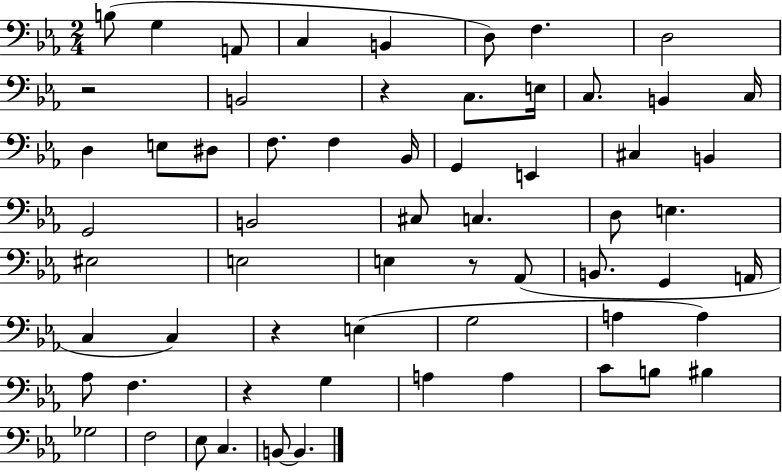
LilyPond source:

{
  \clef bass
  \numericTimeSignature
  \time 2/4
  \key ees \major
  b8( g4 a,8 | c4 b,4 | d8) f4. | d2 | \break r2 | b,2 | r4 c8. e16 | c8. b,4 c16 | \break d4 e8 dis8 | f8. f4 bes,16 | g,4 e,4 | cis4 b,4 | \break g,2 | b,2 | cis8 c4. | d8 e4. | \break eis2 | e2 | e4 r8 aes,8( | b,8. g,4 a,16 | \break c4 c4) | r4 e4( | g2 | a4 a4) | \break aes8 f4. | r4 g4 | a4 a4 | c'8 b8 bis4 | \break ges2 | f2 | ees8 c4. | b,8~ b,4. | \break \bar "|."
}